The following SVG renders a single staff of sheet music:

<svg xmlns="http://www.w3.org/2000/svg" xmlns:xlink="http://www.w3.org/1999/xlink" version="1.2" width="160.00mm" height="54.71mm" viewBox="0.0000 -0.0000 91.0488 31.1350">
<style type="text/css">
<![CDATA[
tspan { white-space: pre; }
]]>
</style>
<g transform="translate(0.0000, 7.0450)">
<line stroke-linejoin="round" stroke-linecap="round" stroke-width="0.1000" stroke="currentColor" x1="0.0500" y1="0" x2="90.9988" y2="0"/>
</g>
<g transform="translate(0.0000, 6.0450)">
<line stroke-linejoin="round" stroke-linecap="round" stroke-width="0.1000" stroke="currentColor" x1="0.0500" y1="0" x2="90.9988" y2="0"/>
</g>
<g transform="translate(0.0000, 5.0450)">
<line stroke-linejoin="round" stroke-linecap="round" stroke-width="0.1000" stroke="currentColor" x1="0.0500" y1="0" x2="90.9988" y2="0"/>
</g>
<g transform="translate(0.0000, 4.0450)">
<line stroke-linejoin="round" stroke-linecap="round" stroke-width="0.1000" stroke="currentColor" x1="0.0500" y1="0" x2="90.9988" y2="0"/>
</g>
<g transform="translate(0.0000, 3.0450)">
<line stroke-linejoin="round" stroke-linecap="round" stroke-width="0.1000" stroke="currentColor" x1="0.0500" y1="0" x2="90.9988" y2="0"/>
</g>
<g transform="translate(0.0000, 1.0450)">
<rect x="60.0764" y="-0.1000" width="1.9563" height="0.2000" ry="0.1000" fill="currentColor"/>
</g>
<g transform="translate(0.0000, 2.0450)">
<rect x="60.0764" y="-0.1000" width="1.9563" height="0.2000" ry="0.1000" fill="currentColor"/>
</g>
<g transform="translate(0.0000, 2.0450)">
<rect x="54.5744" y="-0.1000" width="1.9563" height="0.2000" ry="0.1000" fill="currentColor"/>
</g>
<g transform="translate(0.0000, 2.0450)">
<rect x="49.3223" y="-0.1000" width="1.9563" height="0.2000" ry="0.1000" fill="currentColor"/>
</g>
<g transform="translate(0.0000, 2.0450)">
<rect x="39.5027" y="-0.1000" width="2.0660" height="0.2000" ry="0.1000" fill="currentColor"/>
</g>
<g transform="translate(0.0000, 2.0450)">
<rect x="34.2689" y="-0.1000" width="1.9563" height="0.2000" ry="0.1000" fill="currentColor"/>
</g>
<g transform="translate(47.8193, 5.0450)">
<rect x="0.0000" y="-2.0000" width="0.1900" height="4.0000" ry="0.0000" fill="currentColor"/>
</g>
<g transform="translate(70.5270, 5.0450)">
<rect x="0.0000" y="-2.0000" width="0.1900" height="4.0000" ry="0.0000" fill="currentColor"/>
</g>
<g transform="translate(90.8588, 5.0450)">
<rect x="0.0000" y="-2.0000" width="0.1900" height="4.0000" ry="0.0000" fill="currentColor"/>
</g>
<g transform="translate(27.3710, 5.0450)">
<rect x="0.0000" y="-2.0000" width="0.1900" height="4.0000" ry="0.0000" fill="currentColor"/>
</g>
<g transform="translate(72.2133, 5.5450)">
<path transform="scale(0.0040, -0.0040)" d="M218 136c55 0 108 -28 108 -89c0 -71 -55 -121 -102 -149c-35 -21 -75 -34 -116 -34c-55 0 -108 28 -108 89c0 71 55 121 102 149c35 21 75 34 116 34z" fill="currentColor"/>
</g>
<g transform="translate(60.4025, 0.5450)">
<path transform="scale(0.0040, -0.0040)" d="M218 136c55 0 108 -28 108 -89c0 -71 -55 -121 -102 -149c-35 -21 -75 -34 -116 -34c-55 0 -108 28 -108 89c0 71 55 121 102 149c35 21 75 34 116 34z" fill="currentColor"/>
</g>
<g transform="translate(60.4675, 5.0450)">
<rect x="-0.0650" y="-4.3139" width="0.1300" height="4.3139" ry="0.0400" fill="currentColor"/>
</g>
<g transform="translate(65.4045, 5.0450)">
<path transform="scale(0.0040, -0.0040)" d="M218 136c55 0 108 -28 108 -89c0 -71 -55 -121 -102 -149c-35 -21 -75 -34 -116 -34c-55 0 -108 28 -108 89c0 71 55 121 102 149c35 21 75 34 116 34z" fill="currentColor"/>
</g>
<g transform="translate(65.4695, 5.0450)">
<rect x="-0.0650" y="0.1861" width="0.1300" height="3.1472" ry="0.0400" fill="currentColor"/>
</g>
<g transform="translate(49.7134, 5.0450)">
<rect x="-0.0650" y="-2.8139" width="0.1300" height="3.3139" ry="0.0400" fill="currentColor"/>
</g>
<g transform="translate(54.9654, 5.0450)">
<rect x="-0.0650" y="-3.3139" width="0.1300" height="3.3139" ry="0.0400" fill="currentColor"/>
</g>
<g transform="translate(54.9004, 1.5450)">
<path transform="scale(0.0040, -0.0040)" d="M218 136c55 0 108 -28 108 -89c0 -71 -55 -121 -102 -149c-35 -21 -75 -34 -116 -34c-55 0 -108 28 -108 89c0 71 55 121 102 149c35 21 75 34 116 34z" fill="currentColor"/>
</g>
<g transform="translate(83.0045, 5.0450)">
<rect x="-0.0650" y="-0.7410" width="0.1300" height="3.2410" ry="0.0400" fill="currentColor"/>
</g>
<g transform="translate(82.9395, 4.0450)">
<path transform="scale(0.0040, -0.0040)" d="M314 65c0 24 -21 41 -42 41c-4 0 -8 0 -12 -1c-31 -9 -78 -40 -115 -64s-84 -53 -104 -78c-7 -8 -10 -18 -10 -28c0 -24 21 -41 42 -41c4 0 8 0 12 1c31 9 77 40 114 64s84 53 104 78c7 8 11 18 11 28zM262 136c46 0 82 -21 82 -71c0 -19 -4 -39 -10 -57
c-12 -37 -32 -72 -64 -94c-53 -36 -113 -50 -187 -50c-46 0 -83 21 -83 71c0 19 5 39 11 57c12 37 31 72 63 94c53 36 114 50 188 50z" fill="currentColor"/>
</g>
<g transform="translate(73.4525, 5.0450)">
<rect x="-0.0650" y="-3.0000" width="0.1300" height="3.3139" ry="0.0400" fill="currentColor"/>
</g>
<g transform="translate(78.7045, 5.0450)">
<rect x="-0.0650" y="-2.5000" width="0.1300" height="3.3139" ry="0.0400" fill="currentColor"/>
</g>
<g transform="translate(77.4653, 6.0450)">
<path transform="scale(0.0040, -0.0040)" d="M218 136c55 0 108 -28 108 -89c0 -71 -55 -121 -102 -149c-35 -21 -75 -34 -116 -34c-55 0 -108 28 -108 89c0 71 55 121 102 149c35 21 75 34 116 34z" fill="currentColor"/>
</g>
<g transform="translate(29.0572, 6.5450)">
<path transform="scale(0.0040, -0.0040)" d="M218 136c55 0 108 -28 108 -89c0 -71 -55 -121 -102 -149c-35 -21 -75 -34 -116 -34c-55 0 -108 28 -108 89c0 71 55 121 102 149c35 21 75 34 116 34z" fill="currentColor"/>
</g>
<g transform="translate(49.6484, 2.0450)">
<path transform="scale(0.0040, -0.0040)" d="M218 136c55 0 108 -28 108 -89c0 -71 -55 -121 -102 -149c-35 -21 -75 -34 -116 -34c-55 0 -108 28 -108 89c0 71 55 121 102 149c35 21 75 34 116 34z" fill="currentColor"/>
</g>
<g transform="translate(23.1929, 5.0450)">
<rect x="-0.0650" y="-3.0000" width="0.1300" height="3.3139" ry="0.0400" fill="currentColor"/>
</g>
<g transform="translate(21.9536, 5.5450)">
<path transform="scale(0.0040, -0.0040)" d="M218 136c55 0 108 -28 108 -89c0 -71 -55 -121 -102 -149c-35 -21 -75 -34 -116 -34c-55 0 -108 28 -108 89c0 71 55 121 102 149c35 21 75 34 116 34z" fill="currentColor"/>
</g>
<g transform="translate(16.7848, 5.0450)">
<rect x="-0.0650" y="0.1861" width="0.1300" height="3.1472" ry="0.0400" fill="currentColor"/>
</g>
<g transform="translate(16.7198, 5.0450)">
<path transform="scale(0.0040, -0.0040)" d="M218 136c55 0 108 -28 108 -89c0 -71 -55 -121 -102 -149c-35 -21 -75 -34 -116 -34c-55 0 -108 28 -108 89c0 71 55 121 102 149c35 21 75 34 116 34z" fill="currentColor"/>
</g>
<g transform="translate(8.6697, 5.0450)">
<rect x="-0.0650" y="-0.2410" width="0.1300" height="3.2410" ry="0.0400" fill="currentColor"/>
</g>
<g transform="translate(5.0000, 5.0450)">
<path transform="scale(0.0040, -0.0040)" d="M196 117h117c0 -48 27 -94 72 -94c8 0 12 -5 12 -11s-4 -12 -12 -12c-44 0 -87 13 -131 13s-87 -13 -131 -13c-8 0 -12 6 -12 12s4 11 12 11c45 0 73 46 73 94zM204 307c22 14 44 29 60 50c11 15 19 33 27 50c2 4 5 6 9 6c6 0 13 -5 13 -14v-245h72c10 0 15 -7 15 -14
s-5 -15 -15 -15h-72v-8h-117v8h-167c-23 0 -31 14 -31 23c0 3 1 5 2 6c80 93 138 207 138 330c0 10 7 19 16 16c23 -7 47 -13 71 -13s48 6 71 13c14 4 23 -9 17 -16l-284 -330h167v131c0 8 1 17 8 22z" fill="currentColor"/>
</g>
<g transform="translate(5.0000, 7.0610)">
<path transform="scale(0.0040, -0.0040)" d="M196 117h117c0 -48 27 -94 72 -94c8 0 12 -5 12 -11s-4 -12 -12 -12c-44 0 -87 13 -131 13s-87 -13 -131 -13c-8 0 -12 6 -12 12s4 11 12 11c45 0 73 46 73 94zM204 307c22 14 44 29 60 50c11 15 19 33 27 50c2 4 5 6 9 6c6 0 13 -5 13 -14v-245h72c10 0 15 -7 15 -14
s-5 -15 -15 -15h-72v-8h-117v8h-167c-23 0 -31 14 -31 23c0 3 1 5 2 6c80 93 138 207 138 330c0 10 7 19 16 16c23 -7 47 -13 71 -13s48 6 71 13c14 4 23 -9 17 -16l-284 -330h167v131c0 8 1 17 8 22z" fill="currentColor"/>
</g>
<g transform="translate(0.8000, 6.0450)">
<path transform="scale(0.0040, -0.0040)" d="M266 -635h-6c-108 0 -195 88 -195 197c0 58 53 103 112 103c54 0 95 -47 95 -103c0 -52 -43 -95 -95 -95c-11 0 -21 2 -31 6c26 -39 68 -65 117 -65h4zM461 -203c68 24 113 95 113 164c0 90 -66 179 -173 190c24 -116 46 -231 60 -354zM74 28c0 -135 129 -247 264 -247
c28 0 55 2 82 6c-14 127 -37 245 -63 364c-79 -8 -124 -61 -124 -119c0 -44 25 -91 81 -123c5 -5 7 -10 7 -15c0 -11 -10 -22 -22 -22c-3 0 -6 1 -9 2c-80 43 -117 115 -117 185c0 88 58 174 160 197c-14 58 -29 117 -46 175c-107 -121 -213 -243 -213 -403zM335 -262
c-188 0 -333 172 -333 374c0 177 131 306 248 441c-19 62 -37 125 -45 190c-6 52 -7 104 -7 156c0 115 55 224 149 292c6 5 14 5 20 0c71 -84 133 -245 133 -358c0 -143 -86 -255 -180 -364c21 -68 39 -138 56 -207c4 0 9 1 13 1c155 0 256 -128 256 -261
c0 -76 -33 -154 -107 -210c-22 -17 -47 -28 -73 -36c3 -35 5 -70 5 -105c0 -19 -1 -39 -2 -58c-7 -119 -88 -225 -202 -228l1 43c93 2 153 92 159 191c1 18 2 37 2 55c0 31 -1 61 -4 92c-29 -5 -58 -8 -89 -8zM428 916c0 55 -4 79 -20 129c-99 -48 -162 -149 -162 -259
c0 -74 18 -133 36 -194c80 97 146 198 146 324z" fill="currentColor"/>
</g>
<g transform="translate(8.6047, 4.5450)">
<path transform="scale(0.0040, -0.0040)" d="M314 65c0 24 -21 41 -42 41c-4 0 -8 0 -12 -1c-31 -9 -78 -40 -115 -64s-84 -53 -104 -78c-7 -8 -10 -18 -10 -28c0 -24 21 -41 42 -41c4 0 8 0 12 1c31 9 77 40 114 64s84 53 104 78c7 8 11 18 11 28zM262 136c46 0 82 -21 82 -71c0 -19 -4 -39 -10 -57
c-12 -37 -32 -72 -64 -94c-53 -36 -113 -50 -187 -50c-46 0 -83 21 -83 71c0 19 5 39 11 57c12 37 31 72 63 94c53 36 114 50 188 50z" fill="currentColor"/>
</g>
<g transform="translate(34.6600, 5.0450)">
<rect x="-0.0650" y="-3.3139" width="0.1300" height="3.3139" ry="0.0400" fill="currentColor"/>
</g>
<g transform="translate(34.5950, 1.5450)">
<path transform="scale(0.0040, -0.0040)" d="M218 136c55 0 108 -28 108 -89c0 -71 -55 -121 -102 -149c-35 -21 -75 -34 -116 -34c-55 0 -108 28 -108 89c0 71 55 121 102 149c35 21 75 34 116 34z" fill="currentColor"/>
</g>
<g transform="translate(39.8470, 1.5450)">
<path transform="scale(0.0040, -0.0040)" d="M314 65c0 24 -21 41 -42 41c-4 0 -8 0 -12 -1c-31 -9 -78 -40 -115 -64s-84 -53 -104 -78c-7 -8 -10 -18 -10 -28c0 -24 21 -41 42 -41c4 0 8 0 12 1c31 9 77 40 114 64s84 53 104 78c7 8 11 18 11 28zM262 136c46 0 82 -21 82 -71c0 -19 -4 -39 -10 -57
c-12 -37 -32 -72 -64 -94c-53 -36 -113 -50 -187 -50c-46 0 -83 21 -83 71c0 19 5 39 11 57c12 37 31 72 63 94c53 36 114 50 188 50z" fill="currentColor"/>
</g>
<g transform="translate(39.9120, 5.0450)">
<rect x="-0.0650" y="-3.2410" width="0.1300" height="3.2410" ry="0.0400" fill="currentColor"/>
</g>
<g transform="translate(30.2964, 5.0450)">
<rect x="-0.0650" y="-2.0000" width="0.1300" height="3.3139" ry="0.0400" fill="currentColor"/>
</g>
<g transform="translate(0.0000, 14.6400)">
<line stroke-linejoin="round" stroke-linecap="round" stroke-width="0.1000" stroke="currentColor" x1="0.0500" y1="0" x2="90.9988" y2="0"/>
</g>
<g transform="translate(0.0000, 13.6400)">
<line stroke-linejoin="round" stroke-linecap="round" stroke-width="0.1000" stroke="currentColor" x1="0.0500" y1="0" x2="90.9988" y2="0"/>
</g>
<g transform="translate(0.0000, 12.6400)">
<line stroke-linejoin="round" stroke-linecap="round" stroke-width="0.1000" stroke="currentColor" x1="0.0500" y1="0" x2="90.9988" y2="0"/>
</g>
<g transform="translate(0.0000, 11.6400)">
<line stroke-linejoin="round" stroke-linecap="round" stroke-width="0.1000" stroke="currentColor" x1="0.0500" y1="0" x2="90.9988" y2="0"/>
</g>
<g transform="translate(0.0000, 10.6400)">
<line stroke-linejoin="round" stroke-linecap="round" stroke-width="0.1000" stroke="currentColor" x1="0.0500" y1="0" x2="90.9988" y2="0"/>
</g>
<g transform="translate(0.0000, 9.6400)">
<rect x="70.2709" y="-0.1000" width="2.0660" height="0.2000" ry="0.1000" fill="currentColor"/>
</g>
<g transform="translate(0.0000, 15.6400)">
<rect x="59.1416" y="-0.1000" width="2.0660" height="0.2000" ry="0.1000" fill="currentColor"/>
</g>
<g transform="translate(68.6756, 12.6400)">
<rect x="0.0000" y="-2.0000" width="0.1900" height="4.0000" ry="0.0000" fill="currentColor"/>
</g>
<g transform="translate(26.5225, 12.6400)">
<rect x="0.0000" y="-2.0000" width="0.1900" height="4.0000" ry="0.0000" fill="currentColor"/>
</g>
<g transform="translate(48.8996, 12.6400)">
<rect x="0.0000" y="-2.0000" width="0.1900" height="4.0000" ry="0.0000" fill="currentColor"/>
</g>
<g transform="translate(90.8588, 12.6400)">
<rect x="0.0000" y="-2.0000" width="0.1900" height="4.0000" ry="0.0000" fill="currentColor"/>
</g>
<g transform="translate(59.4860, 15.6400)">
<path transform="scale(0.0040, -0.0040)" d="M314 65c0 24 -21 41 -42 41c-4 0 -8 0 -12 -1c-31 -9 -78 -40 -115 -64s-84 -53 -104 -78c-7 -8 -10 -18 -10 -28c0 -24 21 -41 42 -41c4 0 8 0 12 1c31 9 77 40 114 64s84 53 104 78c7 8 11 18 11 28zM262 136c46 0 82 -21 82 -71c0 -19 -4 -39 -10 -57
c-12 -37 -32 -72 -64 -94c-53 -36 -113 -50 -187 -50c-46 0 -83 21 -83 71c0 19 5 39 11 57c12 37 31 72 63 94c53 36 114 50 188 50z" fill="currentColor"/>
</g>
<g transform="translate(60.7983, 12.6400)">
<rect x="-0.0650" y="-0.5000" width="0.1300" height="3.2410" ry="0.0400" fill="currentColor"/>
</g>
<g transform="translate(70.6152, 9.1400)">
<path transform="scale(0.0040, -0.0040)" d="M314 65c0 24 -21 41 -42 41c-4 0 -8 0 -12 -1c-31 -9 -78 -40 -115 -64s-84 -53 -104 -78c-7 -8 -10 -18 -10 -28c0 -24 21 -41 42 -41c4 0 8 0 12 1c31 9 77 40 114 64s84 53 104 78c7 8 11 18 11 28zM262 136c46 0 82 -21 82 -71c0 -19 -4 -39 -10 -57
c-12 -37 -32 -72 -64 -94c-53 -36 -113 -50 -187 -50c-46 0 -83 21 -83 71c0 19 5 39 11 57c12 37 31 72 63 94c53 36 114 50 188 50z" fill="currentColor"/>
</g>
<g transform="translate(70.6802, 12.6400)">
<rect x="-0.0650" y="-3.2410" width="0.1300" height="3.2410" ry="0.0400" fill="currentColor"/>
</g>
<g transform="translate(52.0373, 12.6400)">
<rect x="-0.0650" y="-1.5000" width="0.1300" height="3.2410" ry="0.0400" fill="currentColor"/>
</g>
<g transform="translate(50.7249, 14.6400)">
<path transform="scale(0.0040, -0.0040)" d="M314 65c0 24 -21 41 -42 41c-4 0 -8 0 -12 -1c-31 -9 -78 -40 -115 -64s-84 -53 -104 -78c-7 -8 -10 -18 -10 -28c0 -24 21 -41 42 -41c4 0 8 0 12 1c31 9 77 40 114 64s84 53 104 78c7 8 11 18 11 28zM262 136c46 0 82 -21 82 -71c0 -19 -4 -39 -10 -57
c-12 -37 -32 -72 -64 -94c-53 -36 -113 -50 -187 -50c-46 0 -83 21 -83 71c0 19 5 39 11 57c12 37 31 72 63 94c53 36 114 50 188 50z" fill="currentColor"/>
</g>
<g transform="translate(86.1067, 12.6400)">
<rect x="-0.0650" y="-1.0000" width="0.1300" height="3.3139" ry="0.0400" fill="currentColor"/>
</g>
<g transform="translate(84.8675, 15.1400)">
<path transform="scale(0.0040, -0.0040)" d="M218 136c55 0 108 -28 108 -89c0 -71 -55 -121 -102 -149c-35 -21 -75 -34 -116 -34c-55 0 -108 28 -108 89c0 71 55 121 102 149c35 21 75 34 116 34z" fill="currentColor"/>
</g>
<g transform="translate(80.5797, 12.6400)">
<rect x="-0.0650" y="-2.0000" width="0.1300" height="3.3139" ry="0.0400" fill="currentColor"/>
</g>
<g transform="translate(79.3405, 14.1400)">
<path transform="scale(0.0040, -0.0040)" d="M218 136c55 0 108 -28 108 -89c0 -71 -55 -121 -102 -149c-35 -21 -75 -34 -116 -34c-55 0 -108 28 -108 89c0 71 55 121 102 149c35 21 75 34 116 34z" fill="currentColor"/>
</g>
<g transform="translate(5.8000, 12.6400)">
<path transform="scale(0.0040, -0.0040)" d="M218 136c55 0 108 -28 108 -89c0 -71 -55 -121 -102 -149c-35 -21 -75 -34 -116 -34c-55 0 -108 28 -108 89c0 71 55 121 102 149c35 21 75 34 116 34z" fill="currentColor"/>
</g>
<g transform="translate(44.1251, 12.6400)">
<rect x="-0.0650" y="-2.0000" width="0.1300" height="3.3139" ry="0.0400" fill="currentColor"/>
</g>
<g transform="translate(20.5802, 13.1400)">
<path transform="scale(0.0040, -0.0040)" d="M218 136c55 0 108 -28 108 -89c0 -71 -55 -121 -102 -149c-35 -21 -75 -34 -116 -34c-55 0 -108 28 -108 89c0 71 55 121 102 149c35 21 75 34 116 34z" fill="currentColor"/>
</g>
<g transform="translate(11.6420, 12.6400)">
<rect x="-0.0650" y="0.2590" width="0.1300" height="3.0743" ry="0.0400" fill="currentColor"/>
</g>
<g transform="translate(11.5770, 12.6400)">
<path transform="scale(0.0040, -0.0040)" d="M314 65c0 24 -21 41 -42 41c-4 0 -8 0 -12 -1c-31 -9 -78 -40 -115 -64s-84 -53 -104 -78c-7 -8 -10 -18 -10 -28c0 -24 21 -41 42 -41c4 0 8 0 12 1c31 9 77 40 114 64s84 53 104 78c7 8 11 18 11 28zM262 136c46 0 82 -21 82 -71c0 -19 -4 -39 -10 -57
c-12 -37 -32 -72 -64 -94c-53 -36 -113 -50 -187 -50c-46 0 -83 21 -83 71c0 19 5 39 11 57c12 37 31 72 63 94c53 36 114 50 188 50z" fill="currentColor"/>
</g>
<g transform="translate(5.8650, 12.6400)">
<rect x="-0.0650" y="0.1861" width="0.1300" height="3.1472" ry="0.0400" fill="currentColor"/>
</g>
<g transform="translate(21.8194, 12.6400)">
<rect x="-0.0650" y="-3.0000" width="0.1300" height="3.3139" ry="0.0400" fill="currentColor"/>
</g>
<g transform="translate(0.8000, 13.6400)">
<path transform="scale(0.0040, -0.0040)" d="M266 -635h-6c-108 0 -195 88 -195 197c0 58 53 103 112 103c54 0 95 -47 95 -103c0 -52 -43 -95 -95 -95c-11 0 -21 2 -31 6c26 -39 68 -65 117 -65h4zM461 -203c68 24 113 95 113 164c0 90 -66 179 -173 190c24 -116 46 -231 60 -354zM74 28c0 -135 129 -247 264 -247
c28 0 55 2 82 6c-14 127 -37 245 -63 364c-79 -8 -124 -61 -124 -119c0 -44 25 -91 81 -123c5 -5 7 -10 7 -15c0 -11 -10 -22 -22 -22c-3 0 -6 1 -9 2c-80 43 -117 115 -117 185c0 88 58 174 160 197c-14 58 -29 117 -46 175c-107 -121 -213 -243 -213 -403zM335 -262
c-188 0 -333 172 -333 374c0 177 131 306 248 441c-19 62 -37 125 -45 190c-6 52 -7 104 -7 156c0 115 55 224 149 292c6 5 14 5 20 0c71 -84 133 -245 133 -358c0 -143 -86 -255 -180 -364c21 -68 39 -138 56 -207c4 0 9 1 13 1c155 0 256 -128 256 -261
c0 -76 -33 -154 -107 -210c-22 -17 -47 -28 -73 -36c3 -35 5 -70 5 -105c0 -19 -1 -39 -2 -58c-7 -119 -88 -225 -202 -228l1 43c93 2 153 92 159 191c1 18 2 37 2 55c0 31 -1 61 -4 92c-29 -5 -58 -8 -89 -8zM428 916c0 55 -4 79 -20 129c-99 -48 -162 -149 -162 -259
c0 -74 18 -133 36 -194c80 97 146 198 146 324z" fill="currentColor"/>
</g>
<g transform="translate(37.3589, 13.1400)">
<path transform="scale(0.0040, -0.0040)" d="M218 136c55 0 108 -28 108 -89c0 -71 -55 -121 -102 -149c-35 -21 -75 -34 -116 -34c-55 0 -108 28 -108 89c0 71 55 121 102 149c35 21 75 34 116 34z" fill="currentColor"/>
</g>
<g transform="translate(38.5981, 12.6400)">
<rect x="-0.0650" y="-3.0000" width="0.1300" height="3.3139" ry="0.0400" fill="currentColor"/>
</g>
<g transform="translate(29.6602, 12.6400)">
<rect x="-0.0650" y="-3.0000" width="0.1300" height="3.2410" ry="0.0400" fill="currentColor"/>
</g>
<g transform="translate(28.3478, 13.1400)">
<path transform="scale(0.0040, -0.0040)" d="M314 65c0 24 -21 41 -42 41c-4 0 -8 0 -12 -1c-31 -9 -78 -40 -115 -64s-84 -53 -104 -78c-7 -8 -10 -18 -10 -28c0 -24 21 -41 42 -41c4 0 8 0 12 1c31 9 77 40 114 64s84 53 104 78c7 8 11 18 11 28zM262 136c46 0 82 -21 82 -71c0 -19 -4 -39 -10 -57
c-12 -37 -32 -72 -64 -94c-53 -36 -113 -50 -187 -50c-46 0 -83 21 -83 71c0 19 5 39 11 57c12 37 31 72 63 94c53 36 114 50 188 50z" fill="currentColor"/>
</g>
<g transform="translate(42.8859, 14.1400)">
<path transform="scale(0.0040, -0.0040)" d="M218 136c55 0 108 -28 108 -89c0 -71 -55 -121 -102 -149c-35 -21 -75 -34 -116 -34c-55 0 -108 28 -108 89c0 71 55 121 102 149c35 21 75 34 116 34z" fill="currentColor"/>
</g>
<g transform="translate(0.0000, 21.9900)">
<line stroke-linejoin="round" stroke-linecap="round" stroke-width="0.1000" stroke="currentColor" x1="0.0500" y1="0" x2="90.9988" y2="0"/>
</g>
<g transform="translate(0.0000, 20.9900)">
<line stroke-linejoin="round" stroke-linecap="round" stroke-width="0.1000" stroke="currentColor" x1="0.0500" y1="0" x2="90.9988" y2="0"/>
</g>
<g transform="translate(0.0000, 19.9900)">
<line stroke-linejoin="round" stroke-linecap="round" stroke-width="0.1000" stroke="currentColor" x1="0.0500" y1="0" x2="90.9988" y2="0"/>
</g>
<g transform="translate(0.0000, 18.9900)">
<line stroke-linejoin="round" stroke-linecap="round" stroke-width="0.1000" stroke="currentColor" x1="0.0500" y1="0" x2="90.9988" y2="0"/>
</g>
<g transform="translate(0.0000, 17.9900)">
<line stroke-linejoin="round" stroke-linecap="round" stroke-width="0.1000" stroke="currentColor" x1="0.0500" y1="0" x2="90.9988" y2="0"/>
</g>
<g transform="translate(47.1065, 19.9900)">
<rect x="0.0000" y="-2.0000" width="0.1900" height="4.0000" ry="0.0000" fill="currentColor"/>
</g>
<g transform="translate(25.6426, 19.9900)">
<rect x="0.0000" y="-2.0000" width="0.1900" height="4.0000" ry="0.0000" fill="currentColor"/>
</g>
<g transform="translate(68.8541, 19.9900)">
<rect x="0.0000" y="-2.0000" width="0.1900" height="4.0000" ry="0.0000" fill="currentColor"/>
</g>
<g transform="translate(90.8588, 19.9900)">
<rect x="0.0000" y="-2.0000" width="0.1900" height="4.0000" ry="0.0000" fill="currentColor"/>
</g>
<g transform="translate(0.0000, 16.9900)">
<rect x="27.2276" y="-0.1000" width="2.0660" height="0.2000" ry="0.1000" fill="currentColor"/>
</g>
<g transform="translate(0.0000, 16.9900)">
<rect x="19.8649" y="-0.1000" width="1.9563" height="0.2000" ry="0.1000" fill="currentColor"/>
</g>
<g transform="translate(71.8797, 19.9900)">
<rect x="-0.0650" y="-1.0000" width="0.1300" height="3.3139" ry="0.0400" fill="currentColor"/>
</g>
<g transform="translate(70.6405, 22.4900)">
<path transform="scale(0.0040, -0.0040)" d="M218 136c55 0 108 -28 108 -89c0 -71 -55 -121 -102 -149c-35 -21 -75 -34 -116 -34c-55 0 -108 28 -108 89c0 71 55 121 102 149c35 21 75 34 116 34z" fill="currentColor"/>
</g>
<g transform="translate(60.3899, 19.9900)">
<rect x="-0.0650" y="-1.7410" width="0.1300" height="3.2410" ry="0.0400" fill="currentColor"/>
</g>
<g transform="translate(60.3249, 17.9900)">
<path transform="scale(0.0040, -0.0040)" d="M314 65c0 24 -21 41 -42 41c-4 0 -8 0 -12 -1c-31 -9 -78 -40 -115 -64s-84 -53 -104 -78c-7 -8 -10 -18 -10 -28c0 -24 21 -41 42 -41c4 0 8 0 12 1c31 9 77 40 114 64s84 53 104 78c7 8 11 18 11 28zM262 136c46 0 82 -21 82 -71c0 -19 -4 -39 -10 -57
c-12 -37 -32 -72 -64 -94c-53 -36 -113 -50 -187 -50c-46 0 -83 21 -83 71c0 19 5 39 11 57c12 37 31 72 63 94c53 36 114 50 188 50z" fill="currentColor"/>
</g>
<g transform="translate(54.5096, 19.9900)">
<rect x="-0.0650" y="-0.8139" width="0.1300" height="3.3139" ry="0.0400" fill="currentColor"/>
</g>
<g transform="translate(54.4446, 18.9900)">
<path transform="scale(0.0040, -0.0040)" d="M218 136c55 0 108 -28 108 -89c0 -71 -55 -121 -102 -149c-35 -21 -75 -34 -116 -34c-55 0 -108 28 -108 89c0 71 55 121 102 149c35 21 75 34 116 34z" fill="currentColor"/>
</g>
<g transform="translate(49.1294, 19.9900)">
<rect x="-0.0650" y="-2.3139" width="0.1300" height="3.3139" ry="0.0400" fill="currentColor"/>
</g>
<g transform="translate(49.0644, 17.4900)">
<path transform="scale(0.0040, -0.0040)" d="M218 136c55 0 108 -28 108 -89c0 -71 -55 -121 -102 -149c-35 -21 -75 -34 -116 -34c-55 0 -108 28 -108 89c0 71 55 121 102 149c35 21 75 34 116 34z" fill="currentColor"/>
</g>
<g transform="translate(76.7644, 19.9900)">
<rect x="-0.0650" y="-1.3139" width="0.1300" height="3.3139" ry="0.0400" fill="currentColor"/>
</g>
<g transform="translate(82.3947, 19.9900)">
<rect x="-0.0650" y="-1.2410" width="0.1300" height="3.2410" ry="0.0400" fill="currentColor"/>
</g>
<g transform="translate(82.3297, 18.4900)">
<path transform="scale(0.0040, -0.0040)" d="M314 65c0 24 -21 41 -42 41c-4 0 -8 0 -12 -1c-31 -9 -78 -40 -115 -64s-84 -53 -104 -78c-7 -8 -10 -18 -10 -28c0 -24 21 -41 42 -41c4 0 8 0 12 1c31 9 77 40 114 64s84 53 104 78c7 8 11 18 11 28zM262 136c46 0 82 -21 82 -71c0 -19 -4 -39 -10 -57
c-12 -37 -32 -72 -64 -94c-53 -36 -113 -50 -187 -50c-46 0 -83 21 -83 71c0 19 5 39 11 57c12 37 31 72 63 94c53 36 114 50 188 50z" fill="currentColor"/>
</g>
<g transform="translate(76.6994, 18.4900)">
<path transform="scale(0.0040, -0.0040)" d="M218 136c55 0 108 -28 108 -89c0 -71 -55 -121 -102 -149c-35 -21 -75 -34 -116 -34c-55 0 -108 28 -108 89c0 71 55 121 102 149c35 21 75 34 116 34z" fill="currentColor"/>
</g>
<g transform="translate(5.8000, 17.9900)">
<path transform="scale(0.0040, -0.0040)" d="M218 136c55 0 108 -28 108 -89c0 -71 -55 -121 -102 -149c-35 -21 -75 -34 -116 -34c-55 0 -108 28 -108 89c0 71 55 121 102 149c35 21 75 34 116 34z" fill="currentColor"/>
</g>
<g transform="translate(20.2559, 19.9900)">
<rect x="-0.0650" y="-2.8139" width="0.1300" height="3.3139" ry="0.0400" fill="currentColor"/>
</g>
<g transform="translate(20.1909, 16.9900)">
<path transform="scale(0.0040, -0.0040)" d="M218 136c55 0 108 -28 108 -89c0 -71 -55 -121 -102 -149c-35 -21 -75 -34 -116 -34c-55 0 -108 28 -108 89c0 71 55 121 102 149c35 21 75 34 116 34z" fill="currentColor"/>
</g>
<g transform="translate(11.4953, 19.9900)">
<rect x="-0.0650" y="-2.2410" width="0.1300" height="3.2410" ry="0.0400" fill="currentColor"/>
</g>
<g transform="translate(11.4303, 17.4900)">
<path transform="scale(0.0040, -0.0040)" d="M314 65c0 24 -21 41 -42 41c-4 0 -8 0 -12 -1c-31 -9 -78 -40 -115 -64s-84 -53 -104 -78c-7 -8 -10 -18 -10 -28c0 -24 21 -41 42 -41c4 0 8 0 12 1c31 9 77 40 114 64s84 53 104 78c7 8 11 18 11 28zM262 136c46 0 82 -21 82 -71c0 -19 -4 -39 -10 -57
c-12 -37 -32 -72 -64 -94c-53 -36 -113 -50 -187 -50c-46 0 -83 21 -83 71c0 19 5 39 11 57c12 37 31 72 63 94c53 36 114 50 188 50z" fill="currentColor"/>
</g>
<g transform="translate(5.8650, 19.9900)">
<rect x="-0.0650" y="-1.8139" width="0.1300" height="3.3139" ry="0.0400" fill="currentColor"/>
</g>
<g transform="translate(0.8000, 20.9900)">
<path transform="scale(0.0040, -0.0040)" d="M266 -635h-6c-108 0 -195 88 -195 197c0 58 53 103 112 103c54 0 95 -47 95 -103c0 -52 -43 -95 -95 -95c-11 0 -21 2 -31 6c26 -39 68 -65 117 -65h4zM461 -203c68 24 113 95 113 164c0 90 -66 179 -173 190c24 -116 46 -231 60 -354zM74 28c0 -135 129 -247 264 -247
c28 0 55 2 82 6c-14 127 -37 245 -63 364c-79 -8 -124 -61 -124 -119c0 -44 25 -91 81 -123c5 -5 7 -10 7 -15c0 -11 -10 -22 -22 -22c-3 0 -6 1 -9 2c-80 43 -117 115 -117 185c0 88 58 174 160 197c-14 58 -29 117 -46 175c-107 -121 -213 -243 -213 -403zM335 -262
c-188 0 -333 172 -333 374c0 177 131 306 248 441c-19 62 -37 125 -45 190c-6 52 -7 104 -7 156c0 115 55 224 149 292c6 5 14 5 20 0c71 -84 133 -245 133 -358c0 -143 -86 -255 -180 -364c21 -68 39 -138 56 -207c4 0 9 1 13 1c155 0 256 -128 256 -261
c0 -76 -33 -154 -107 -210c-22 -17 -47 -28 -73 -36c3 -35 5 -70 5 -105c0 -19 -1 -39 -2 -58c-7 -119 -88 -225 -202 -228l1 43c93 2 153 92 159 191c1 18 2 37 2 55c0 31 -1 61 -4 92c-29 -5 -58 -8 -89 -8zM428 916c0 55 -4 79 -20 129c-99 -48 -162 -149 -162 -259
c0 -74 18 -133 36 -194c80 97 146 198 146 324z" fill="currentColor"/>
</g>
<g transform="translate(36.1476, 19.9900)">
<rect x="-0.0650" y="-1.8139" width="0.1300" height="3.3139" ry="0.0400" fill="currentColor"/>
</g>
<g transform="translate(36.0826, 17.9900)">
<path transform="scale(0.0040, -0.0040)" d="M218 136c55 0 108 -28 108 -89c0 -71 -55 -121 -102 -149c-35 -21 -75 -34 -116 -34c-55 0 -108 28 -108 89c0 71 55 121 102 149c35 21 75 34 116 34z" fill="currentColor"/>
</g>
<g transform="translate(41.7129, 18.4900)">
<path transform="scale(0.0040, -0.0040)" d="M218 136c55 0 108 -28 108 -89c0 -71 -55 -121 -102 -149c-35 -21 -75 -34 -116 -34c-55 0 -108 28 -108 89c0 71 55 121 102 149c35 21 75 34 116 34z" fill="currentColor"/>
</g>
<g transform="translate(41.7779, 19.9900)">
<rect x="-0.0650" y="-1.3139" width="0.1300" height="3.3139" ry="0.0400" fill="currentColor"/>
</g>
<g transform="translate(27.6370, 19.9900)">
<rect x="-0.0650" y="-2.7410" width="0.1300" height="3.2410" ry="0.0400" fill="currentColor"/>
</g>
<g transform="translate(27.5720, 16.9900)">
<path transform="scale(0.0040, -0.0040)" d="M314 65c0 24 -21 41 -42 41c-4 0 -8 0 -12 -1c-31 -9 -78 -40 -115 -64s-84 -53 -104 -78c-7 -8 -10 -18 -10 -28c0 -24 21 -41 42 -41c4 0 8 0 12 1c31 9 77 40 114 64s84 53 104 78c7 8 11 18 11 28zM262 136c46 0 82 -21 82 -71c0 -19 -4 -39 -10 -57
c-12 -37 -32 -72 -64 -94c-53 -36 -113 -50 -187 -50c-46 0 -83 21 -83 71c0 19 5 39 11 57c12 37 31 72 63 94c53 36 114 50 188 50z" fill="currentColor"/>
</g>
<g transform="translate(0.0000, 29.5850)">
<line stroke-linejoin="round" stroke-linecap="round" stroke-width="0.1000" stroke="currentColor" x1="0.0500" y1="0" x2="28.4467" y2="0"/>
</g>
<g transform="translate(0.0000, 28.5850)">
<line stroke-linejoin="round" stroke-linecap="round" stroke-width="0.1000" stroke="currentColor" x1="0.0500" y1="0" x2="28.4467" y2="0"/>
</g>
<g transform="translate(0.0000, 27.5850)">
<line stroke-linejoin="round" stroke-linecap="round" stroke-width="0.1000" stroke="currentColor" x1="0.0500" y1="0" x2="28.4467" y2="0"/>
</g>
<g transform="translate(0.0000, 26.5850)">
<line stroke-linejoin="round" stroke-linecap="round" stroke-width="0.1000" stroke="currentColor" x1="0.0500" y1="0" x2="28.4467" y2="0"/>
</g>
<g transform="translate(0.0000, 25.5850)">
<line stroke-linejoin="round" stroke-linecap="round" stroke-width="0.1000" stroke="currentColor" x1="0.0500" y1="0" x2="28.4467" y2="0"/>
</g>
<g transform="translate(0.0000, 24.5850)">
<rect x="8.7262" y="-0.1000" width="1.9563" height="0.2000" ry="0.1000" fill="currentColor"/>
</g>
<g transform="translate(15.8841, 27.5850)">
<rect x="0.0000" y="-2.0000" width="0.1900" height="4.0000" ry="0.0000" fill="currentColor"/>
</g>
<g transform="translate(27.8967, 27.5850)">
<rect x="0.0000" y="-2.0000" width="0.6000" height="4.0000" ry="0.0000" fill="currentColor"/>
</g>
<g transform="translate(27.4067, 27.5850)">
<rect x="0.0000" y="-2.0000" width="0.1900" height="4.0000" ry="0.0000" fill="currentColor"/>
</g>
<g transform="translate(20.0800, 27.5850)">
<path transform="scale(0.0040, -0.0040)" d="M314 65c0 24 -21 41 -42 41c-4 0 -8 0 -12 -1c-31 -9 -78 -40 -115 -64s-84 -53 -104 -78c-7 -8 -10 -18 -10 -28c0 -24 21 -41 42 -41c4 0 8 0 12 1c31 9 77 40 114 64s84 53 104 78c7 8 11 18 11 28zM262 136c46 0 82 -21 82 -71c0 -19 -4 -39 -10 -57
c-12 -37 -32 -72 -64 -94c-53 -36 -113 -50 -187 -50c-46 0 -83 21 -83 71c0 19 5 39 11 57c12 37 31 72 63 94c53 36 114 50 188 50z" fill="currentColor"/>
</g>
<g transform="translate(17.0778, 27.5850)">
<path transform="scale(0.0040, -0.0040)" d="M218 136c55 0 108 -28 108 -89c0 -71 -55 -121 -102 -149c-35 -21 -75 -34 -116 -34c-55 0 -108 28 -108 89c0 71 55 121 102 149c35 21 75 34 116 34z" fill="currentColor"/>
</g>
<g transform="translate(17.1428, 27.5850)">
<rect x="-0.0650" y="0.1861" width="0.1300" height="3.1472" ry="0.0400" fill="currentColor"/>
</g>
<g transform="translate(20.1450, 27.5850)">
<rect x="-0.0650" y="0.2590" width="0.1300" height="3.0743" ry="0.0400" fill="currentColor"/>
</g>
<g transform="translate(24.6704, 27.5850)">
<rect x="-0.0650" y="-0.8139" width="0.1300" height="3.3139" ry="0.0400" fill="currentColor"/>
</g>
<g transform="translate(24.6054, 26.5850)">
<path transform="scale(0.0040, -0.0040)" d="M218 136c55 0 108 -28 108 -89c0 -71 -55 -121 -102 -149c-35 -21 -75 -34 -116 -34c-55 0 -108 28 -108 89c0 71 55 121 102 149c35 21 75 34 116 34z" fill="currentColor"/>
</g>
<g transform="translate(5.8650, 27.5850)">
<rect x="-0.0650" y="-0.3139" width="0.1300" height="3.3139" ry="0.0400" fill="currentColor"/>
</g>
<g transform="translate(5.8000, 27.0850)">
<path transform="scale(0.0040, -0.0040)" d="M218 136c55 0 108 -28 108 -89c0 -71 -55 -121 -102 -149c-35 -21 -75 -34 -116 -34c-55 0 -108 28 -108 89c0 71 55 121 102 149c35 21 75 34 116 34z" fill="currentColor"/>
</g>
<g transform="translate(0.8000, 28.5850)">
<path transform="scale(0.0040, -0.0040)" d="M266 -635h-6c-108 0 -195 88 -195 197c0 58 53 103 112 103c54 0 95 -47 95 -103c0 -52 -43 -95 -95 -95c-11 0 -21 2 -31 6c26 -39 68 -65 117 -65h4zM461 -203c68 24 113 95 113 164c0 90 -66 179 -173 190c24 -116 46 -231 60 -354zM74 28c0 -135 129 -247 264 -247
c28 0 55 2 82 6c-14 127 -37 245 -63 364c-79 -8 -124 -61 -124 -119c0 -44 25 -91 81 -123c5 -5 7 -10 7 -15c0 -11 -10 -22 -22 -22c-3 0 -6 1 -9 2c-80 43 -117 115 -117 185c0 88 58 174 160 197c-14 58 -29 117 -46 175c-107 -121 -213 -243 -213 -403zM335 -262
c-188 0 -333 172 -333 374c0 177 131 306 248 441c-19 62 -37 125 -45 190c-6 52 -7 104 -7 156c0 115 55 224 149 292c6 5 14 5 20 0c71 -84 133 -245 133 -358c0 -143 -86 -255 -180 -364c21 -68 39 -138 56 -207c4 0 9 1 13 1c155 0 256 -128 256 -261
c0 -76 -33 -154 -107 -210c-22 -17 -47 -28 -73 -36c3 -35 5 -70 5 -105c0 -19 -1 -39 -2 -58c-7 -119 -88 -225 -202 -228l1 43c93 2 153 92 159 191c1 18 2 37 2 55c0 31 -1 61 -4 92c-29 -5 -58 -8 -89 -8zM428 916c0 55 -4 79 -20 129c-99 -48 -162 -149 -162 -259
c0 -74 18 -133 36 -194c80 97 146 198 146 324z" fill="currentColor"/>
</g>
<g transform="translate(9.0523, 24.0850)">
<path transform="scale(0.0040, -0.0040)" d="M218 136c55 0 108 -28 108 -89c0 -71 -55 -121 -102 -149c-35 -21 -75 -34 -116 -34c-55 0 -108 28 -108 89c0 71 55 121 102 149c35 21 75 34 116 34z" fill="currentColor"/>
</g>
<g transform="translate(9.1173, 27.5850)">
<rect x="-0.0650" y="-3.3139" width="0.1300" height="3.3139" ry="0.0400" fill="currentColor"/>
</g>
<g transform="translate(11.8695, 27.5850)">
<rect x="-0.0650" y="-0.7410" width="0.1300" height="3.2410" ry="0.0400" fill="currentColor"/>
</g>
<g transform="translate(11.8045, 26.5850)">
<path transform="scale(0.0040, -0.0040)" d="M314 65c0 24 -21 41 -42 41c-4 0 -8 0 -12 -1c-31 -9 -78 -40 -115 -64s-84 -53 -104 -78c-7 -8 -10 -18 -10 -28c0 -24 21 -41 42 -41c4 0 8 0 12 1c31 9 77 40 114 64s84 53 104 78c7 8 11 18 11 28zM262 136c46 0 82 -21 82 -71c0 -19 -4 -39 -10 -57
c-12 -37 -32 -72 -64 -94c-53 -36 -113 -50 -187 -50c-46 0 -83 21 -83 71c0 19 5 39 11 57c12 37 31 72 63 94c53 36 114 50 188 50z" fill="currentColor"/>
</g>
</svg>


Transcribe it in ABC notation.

X:1
T:
M:4/4
L:1/8
K:C
c4 B2 A2 | F2 b2 b4 | a2 b2 d'2 B2 | A2 G2 d4 |
B2 B4 A2 | A4 A2 F2 | E4 C4 | b4 F2 D2 |
f2 g4 a2 | a4 f2 e2 | g2 d2 f4 | D2 e2 e4 |
c2 b2 d4 | B2 B4 d2 |]